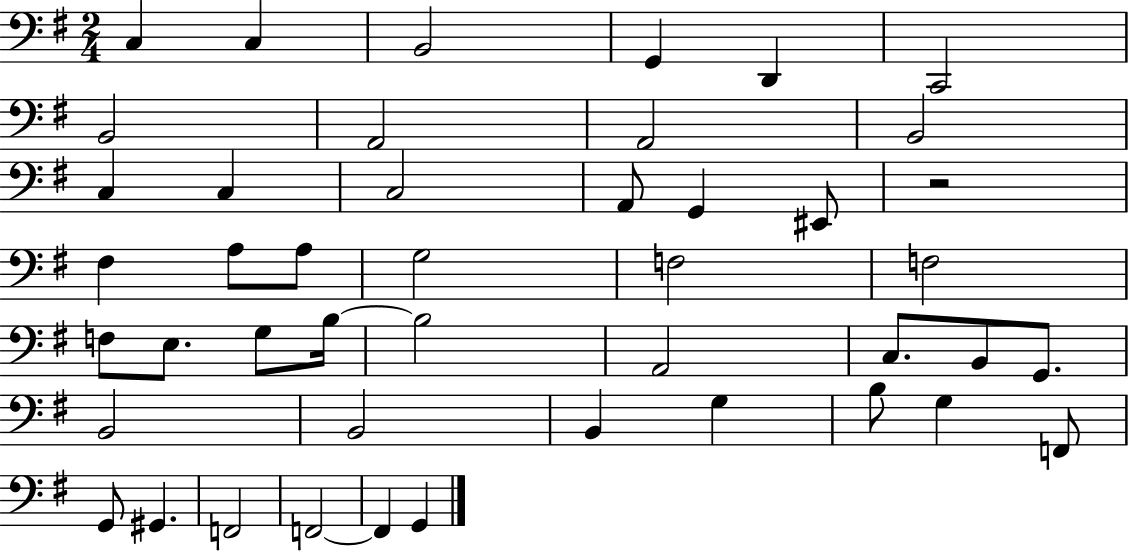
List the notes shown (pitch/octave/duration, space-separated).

C3/q C3/q B2/h G2/q D2/q C2/h B2/h A2/h A2/h B2/h C3/q C3/q C3/h A2/e G2/q E#2/e R/h F#3/q A3/e A3/e G3/h F3/h F3/h F3/e E3/e. G3/e B3/s B3/h A2/h C3/e. B2/e G2/e. B2/h B2/h B2/q G3/q B3/e G3/q F2/e G2/e G#2/q. F2/h F2/h F2/q G2/q